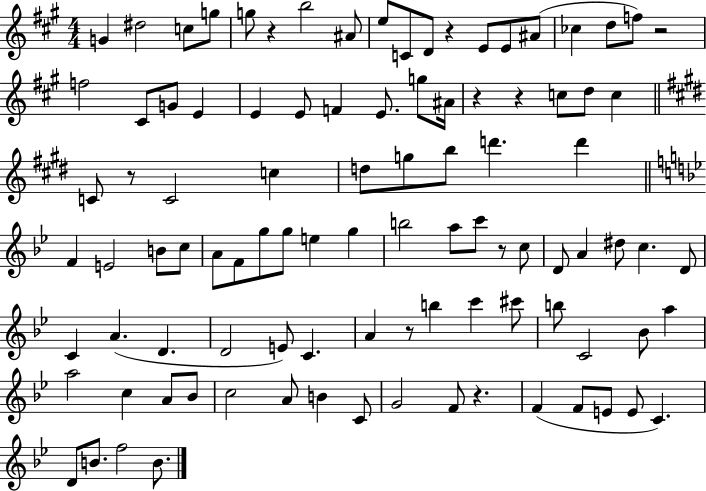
G4/q D#5/h C5/e G5/e G5/e R/q B5/h A#4/e E5/e C4/e D4/e R/q E4/e E4/e A#4/e Cb5/q D5/e F5/e R/h F5/h C#4/e G4/e E4/q E4/q E4/e F4/q E4/e. G5/e A#4/s R/q R/q C5/e D5/e C5/q C4/e R/e C4/h C5/q D5/e G5/e B5/e D6/q. D6/q F4/q E4/h B4/e C5/e A4/e F4/e G5/e G5/e E5/q G5/q B5/h A5/e C6/e R/e C5/e D4/e A4/q D#5/e C5/q. D4/e C4/q A4/q. D4/q. D4/h E4/e C4/q. A4/q R/e B5/q C6/q C#6/e B5/e C4/h Bb4/e A5/q A5/h C5/q A4/e Bb4/e C5/h A4/e B4/q C4/e G4/h F4/e R/q. F4/q F4/e E4/e E4/e C4/q. D4/e B4/e. F5/h B4/e.